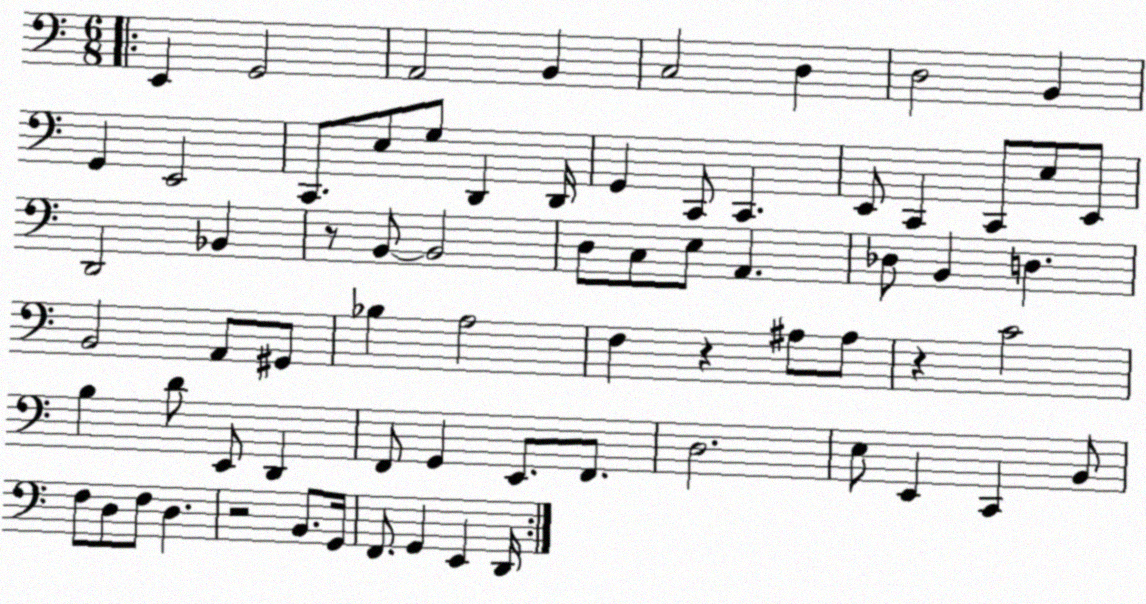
X:1
T:
M:6/8
L:1/8
K:C clef=bass
|: E,,2 G,,4 | A,,4 B,,2 | C,4 D,2 | D,4 B,,2 |
G,,2 E,,4 | C,,3/2 E, G, D,,2 D,,/2 | G,,2 C,, C,,3 | E,, C,,2 C,, E, E,, |
D,,4 _B,,2 | z B,,- B,,4 | D, C, E, A,,3 | _D, B,,2 =D,3 |
B,,4 A,, ^G,, | _B,2 A,4 | F,2 z2 ^A, ^A, | z2 C4 |
B,2 D E,, D,,2 | F,, G,,2 E,,3/2 F,,3/2 | D,6 | E, E,,2 C,,2 B,, |
F, D, F, D,3 | z4 B,,3/2 G,,/2 | F,,3/2 G,,2 E,,2 D,,/2 :|